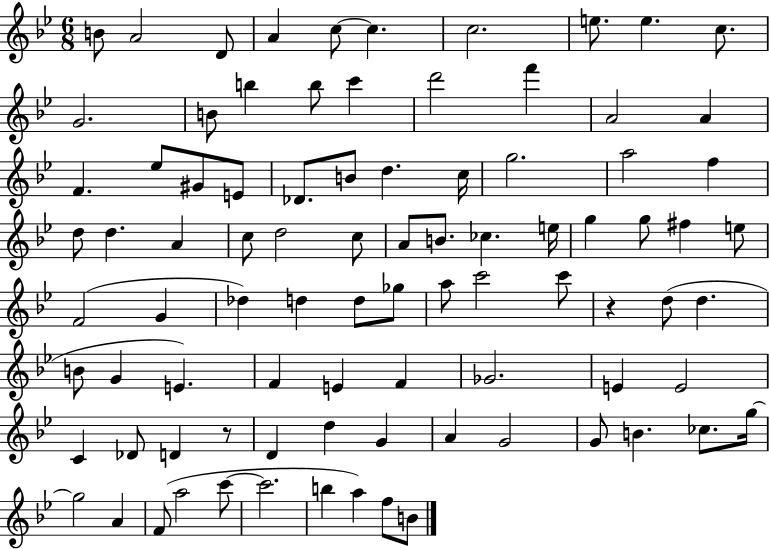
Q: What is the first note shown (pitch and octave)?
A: B4